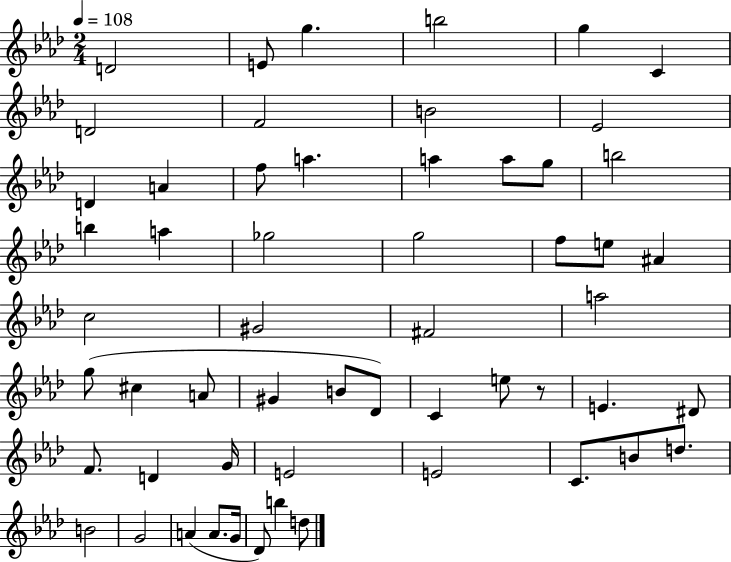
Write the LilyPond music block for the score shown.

{
  \clef treble
  \numericTimeSignature
  \time 2/4
  \key aes \major
  \tempo 4 = 108
  d'2 | e'8 g''4. | b''2 | g''4 c'4 | \break d'2 | f'2 | b'2 | ees'2 | \break d'4 a'4 | f''8 a''4. | a''4 a''8 g''8 | b''2 | \break b''4 a''4 | ges''2 | g''2 | f''8 e''8 ais'4 | \break c''2 | gis'2 | fis'2 | a''2 | \break g''8( cis''4 a'8 | gis'4 b'8 des'8) | c'4 e''8 r8 | e'4. dis'8 | \break f'8. d'4 g'16 | e'2 | e'2 | c'8. b'8 d''8. | \break b'2 | g'2 | a'4( a'8. g'16 | des'8) b''4 d''8 | \break \bar "|."
}